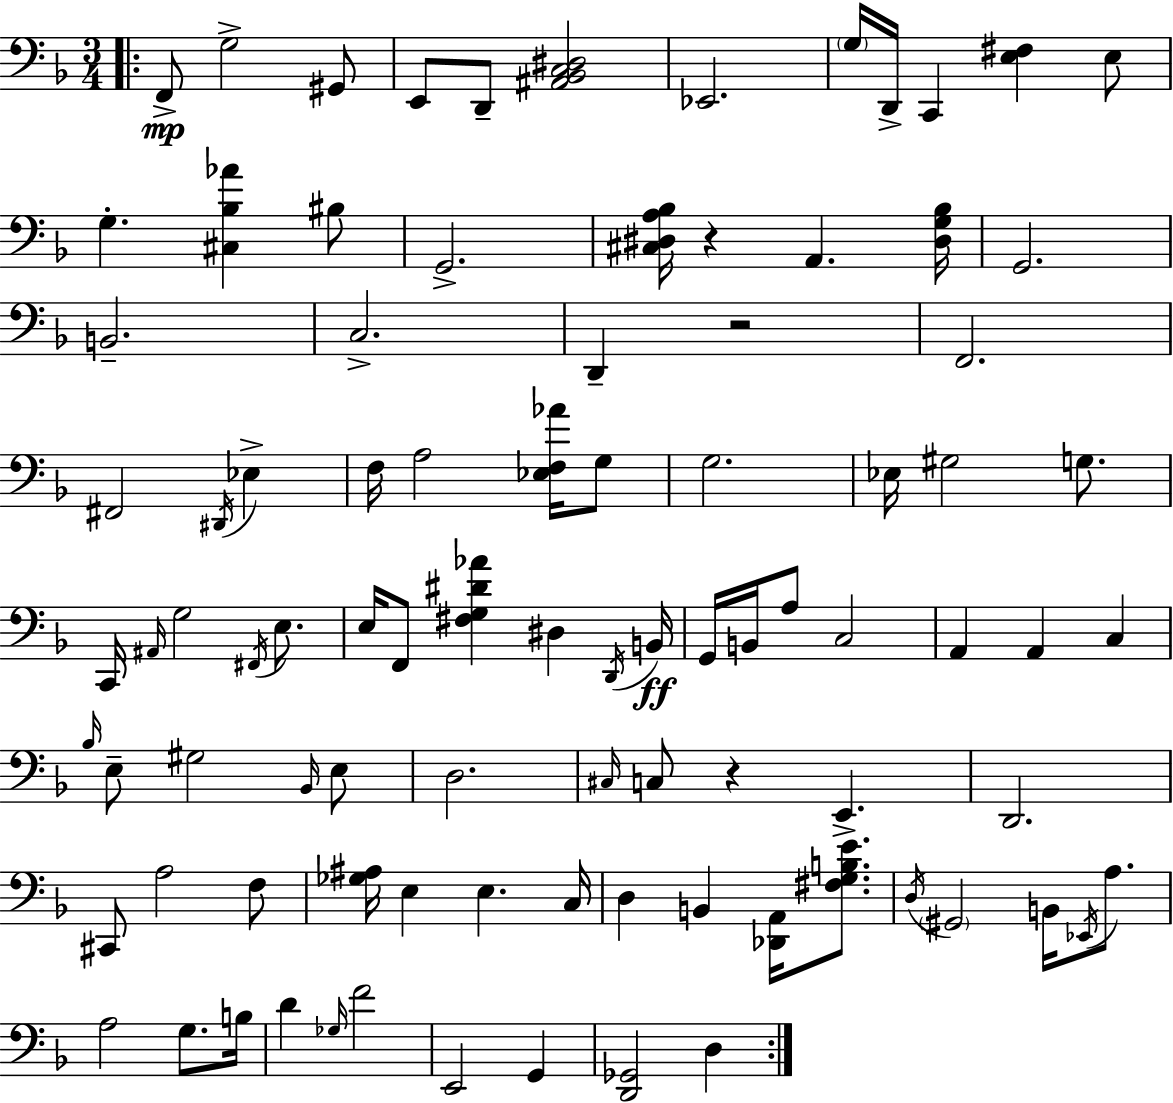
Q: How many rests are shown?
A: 3